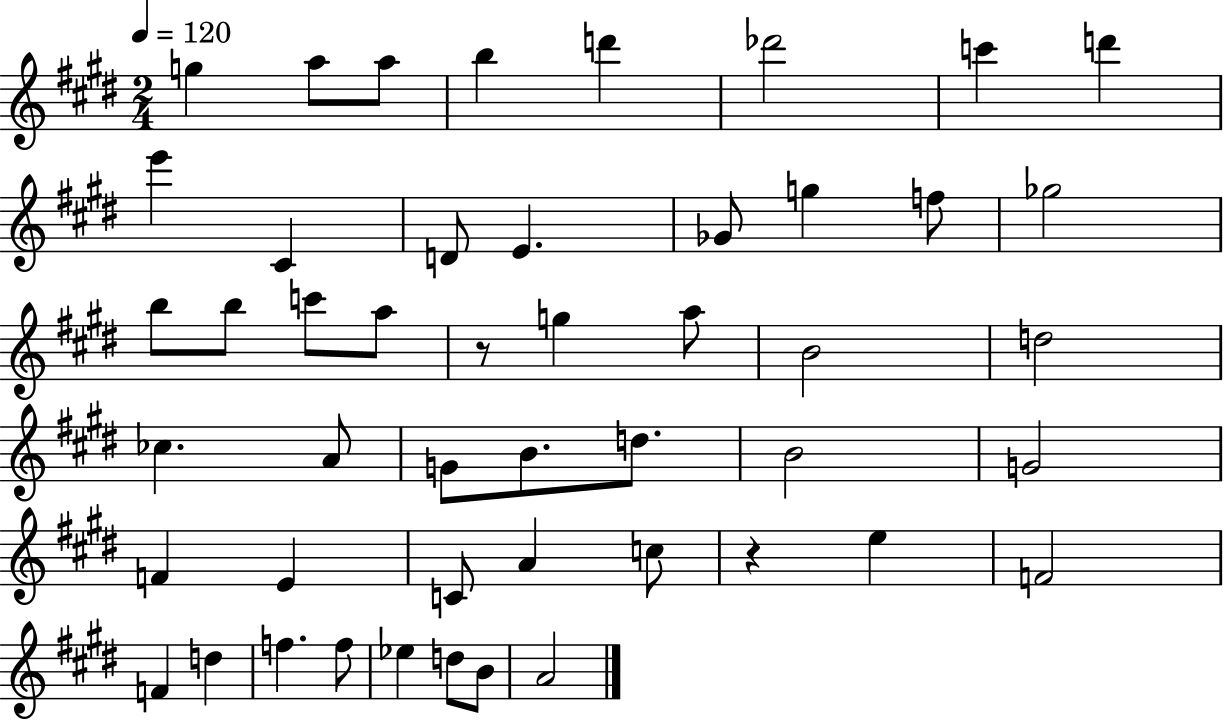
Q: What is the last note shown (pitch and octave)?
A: A4